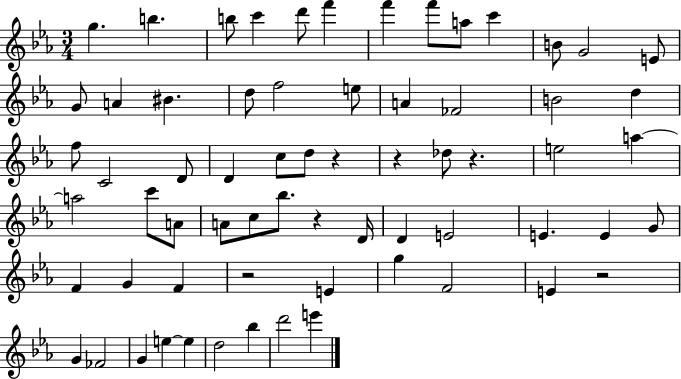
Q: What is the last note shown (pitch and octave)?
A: E6